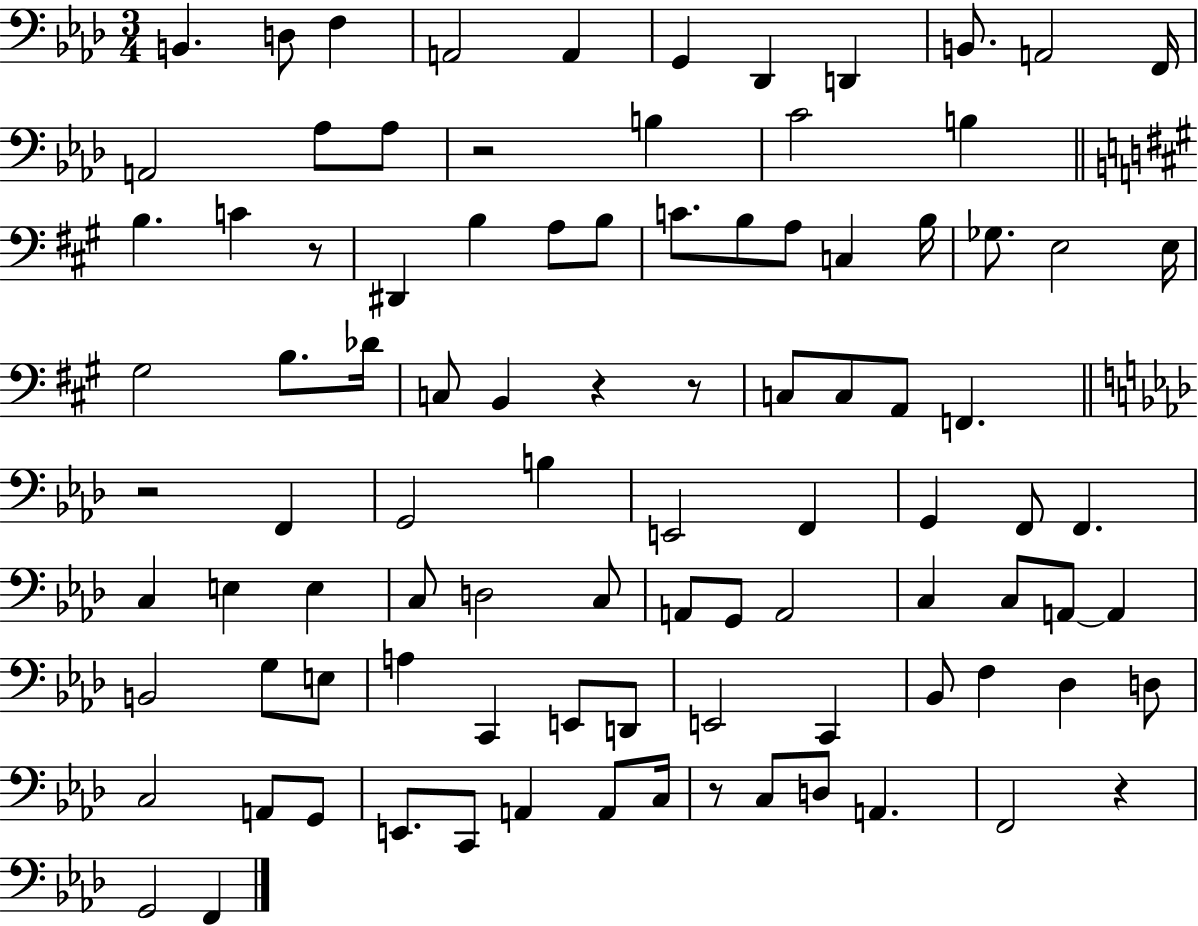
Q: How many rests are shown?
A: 7